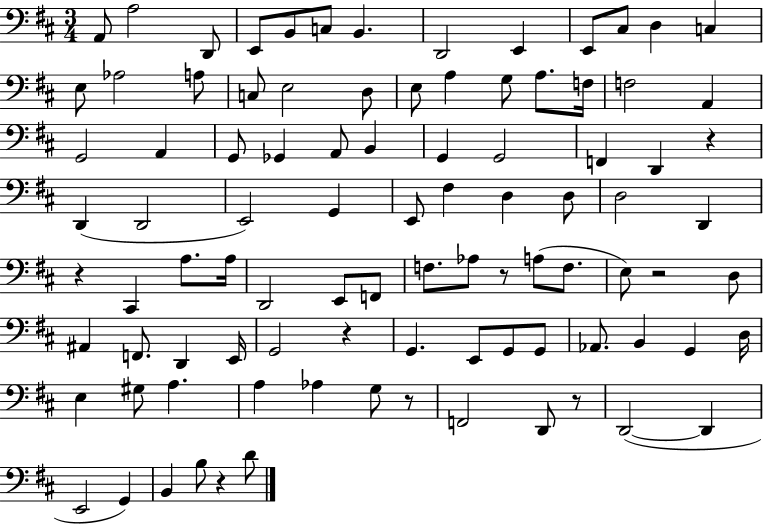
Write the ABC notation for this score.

X:1
T:
M:3/4
L:1/8
K:D clef=bass
A,, A,4 D,, | E,, B,, =C, B,,3 | D,,4 E,,2 | E,, C, D,2 =C,2 |
E, _A,4 =A, | =C, E,4 D, | E, A,2 G, A,3/2 =F,/2 | =F,4 A,,2 |
G,,4 A,,2 | G,, _G,,2 A,, B,,2 | G,,2 G,,4 | =F,,2 D,,2 z2 |
(D,,2 D,,4 | E,,4) G,,2 | E,, F,2 D,2 D, | D,4 D,,2 |
z2 C,,2 A,3/2 A,/2 | D,,4 E,, =F,, | =F,3/2 _A, z (=A, =F,3/2 | E,) z4 D, |
^A,,2 =F,,3/2 D,,2 E,,/2 | G,,4 z2 | G,,3 E,, G,, G,, | _A,,3/2 B,,2 G,,2 D,/2 |
E,2 ^G, A,3 | A,2 _A,2 G, z | =F,,4 D,, z | (D,,4- D,,2 |
E,,4 G,,2) | B,,2 B, z2 D |]